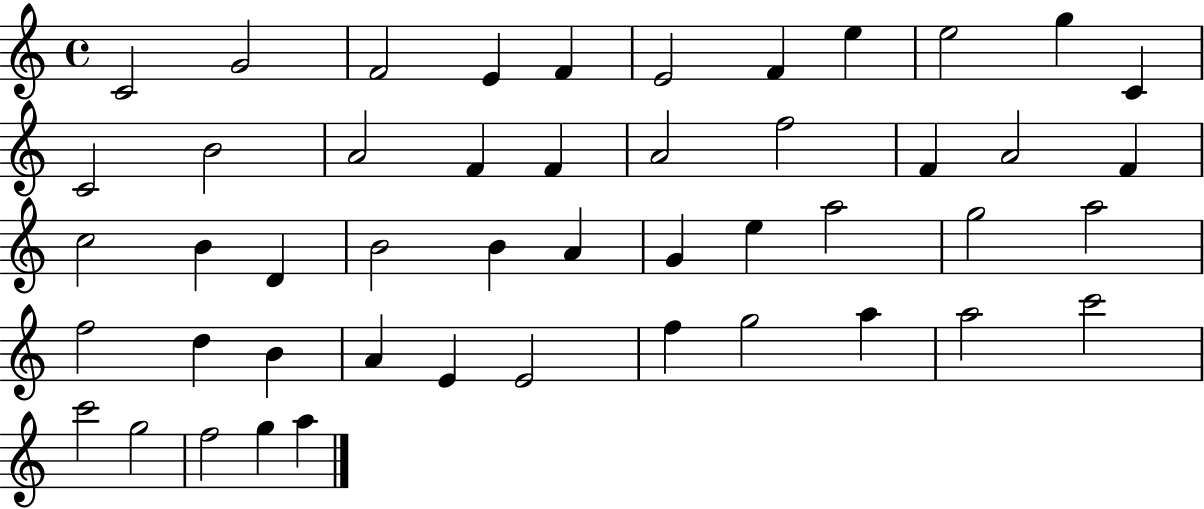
X:1
T:
M:C
L:1/8
K:C
C4 G4 | F4 E2 F2 | E4 F2 e2 | e4 g2 C2 |
C4 B4 | A4 F2 F2 | A4 f4 | F2 A4 F2 |
c4 B2 D2 | B4 B2 A2 | G2 e2 a4 | g4 a4 |
f4 d2 B2 | A2 E2 E4 | f2 g4 a2 | a4 c'4 |
c'4 g4 | f4 g2 a2 |]